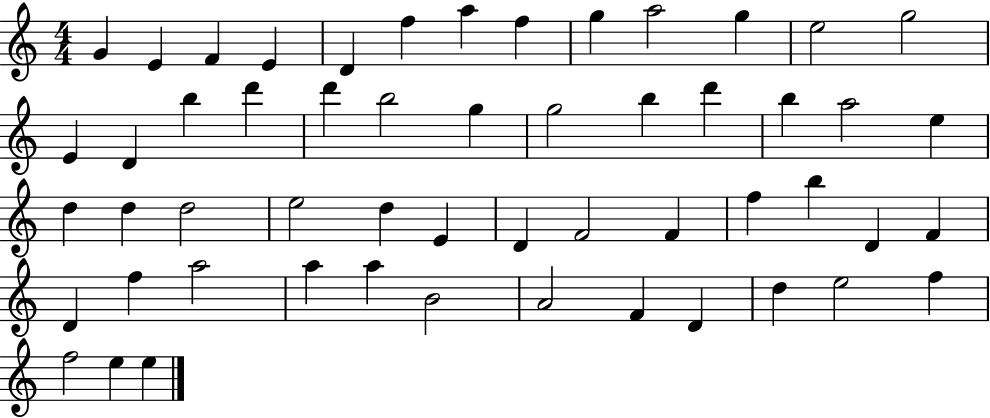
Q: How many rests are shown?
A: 0